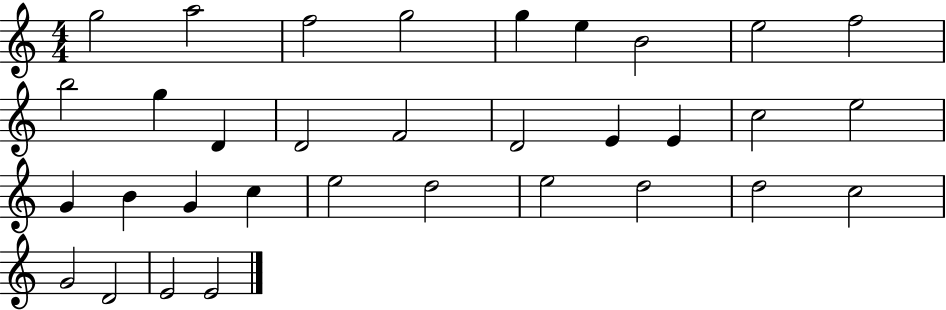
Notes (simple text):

G5/h A5/h F5/h G5/h G5/q E5/q B4/h E5/h F5/h B5/h G5/q D4/q D4/h F4/h D4/h E4/q E4/q C5/h E5/h G4/q B4/q G4/q C5/q E5/h D5/h E5/h D5/h D5/h C5/h G4/h D4/h E4/h E4/h